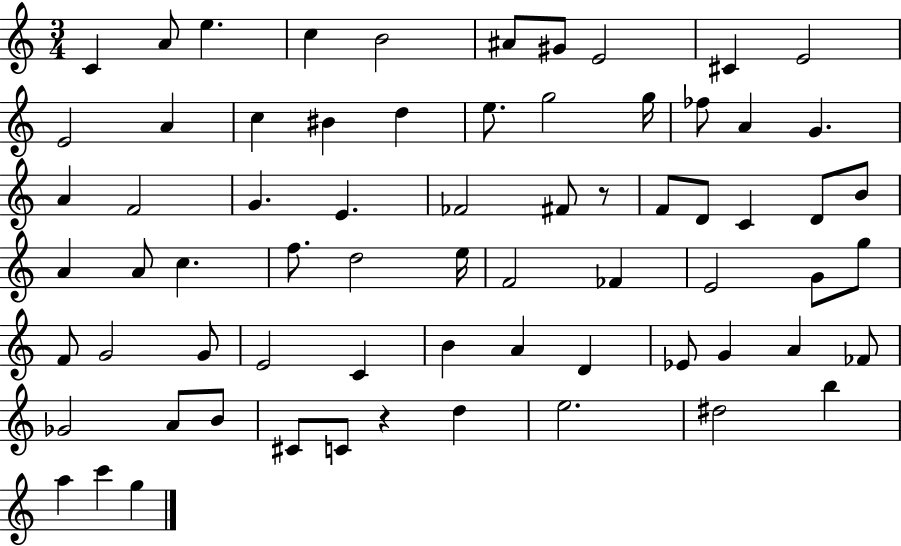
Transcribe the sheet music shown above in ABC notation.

X:1
T:
M:3/4
L:1/8
K:C
C2 A e3 | c2 B4 | ^A ^G E4 | ^C2 E4 |
E4 A2 | c2 ^B2 d2 | e3/2 g4 g/2 | _f A2 G3 |
A2 F4 | G3 E3 | _F4 ^F z | F D C2 D B |
A2 A c3 | f3/2 d4 e/2 | F4 _F2 | E4 G g |
F G4 G | E4 C2 | B2 A2 D2 | _E G2 A2 _F |
_G4 A B | ^C =C z2 d2 | e6 | ^d4 b2 |
a2 c'2 g2 |]